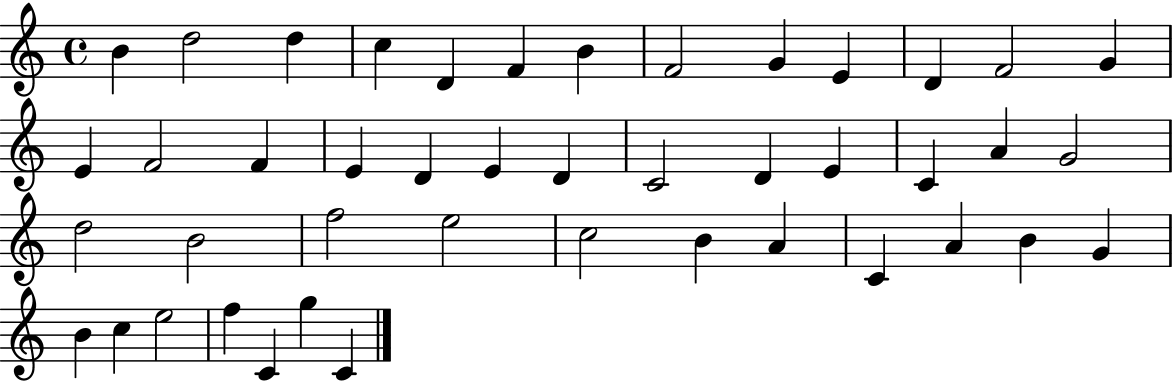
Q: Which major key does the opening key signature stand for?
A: C major